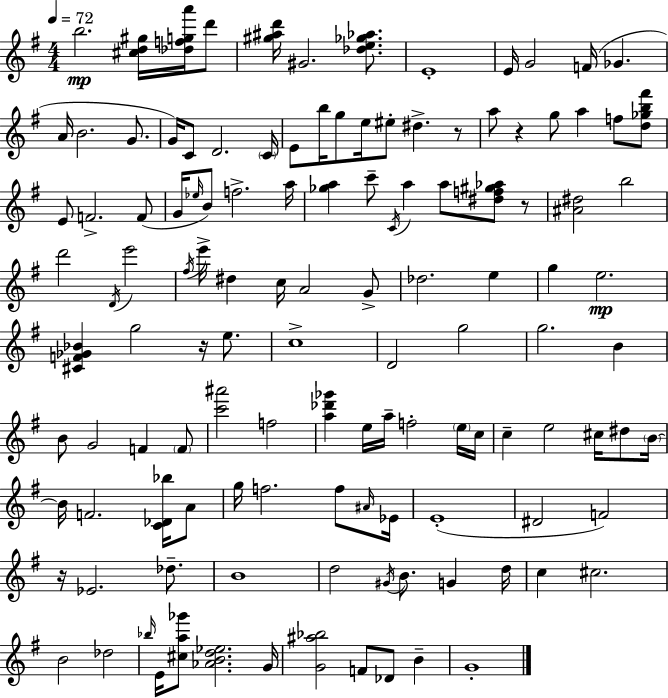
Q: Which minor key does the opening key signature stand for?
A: E minor